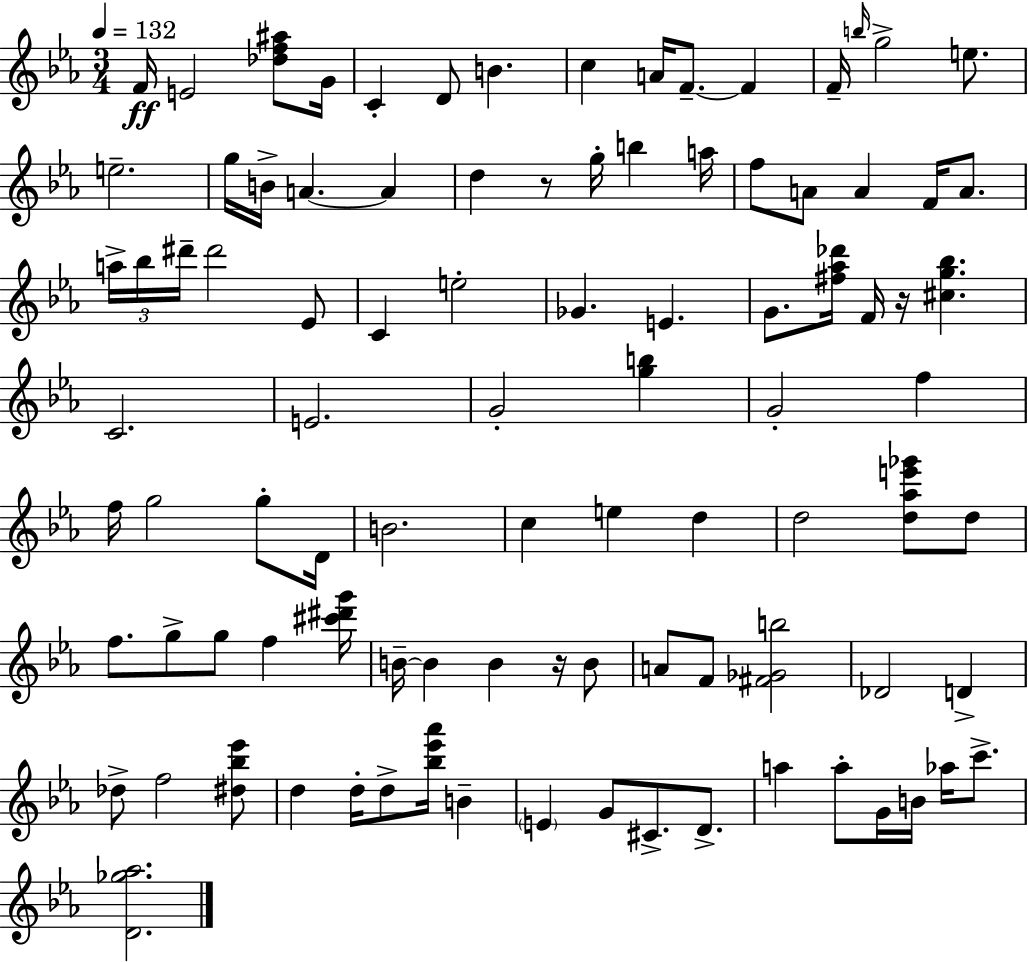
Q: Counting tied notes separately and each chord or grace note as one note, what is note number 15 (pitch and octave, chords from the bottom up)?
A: E5